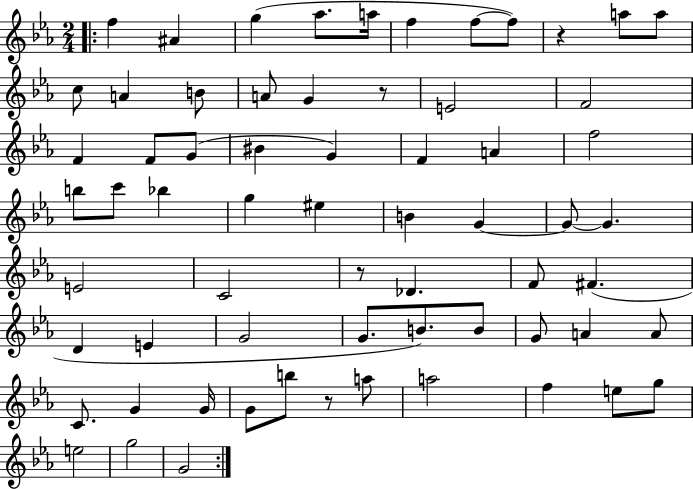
{
  \clef treble
  \numericTimeSignature
  \time 2/4
  \key ees \major
  \repeat volta 2 { \bar ".|:" f''4 ais'4 | g''4( aes''8. a''16 | f''4 f''8~ f''8) | r4 a''8 a''8 | \break c''8 a'4 b'8 | a'8 g'4 r8 | e'2 | f'2 | \break f'4 f'8 g'8( | bis'4 g'4) | f'4 a'4 | f''2 | \break b''8 c'''8 bes''4 | g''4 eis''4 | b'4 g'4~ | g'8~ g'4. | \break e'2 | c'2 | r8 des'4. | f'8 fis'4.( | \break d'4 e'4 | g'2 | g'8. b'8.) b'8 | g'8 a'4 a'8 | \break c'8. g'4 g'16 | g'8 b''8 r8 a''8 | a''2 | f''4 e''8 g''8 | \break e''2 | g''2 | g'2 | }
}